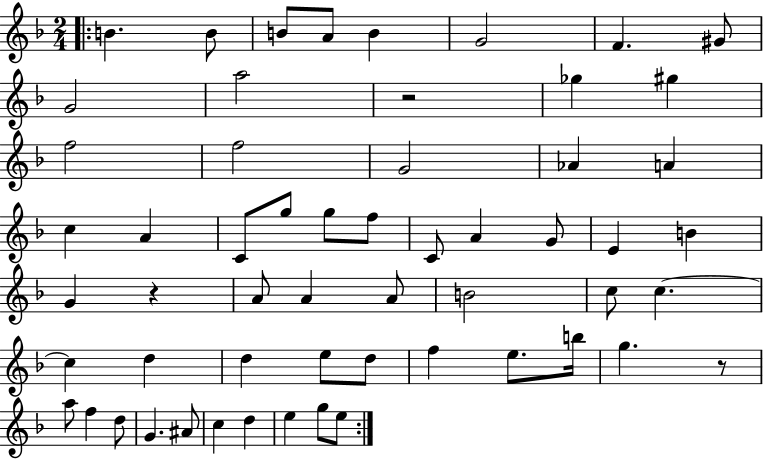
{
  \clef treble
  \numericTimeSignature
  \time 2/4
  \key f \major
  \repeat volta 2 { \bar ".|:" b'4. b'8 | b'8 a'8 b'4 | g'2 | f'4. gis'8 | \break g'2 | a''2 | r2 | ges''4 gis''4 | \break f''2 | f''2 | g'2 | aes'4 a'4 | \break c''4 a'4 | c'8 g''8 g''8 f''8 | c'8 a'4 g'8 | e'4 b'4 | \break g'4 r4 | a'8 a'4 a'8 | b'2 | c''8 c''4.~ | \break c''4 d''4 | d''4 e''8 d''8 | f''4 e''8. b''16 | g''4. r8 | \break a''8 f''4 d''8 | g'4. ais'8 | c''4 d''4 | e''4 g''8 e''8 | \break }
}